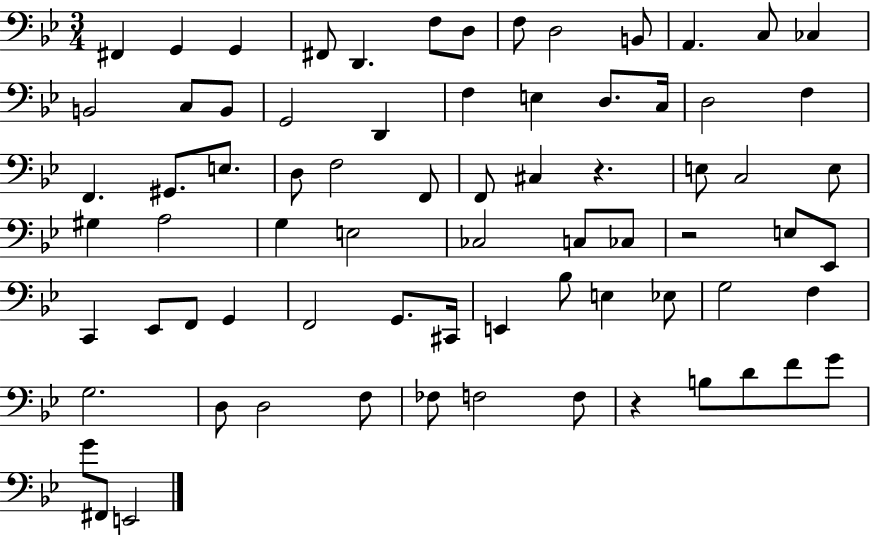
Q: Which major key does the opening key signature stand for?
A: Bb major